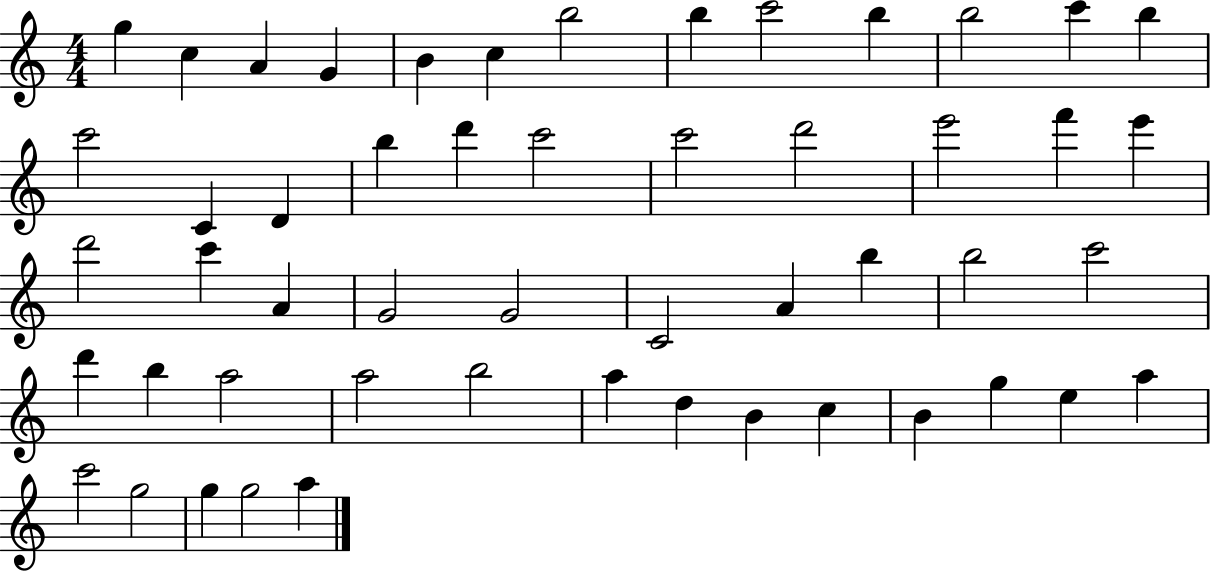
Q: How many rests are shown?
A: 0